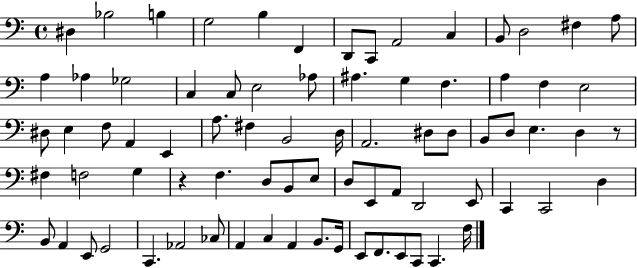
X:1
T:
M:C
L:1/8
K:C clef=bass
^D,2 _B,4 =B,2 | G,4 B,2 F,,2 | D,, C,, A,,4 C,2 | B,, D,4 ^F,2 A, |
A,2 _A,2 _G,4 | C,2 C, E,4 _A, | ^A,3 G,2 F,3 | A,2 F,2 E,4 |
^D, E,2 F, A,,2 E,,2 | A,3/2 ^F,2 B,,4 D,/2 | A,,6 ^D, ^D, | B,, D, E,3 D,2 z |
^F,2 =F,4 G,2 | z2 F,3 D, B,, E, | D, E,, A,, D,,4 E,, | C,,2 C,,4 D,2 |
B,, A,,2 E,, G,,4 | C,,3 _A,,4 _C, | A,,2 C,2 A,,2 B,,3/2 G,,/2 | E,, F,,3/2 E,, C,, C,,3 F,/2 |]